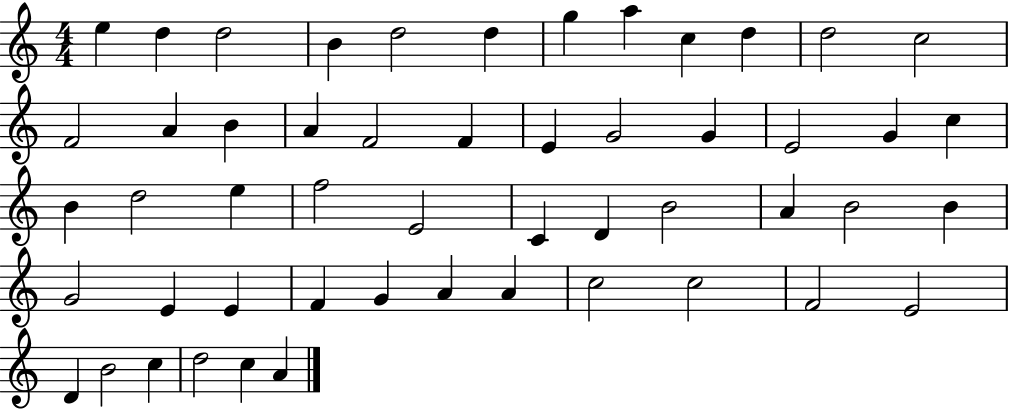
E5/q D5/q D5/h B4/q D5/h D5/q G5/q A5/q C5/q D5/q D5/h C5/h F4/h A4/q B4/q A4/q F4/h F4/q E4/q G4/h G4/q E4/h G4/q C5/q B4/q D5/h E5/q F5/h E4/h C4/q D4/q B4/h A4/q B4/h B4/q G4/h E4/q E4/q F4/q G4/q A4/q A4/q C5/h C5/h F4/h E4/h D4/q B4/h C5/q D5/h C5/q A4/q